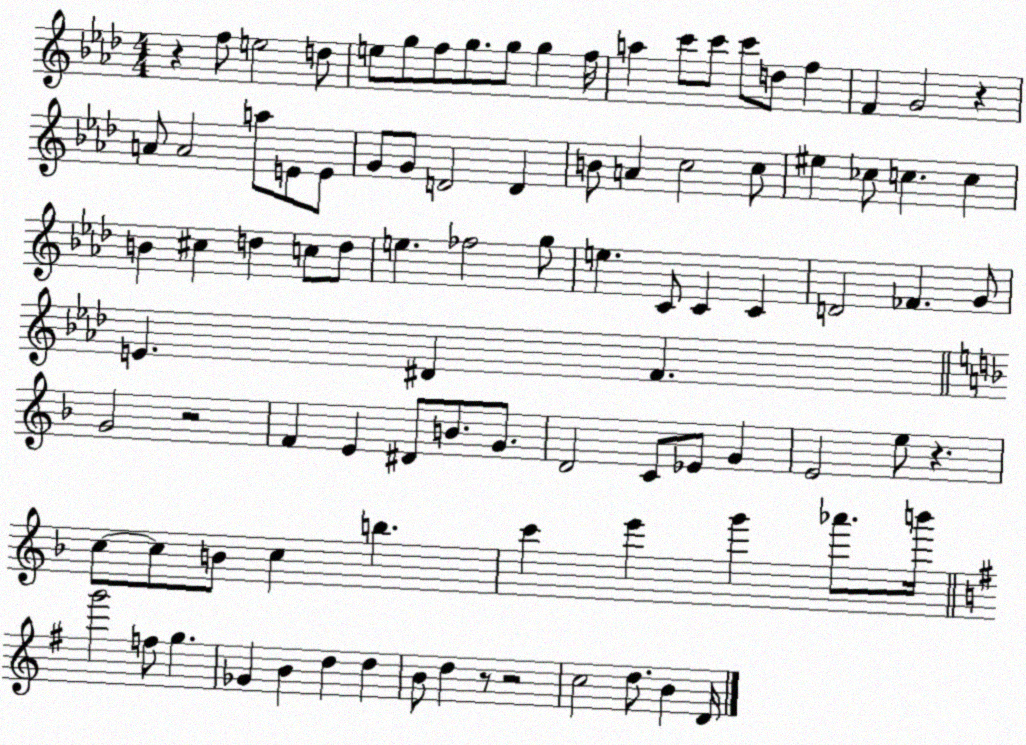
X:1
T:
M:4/4
L:1/8
K:Ab
z2 f =e4 =d | =e g f g3/2 g g2 f/2 | =a2 c' c' c' =d f2 | F2 G4 z2 |
=A =A4 =a =E =E | G G =D4 =D2 | =B =A2 c4 c | ^e2 _c =c3 =c2 |
=B2 ^c2 =d2 =c =d | =e3 _f4 g | =e3 C C2 C2 | =D4 _F3 G |
=E3 ^D2 F3 ||
K:Dm
G4 z4 | F2 E2 ^D =B3/2 G3/2 | D4 C _E G2 | E4 e z3 |
c- c =B c2 =b3 | c'2 e'2 g'2 _a'3/2 =b'/2 ||
K:Em
g'4 =f g3 | _G2 B2 d2 d2 | B d2 z z4 | c4 d3/2 B2 D/2 |]